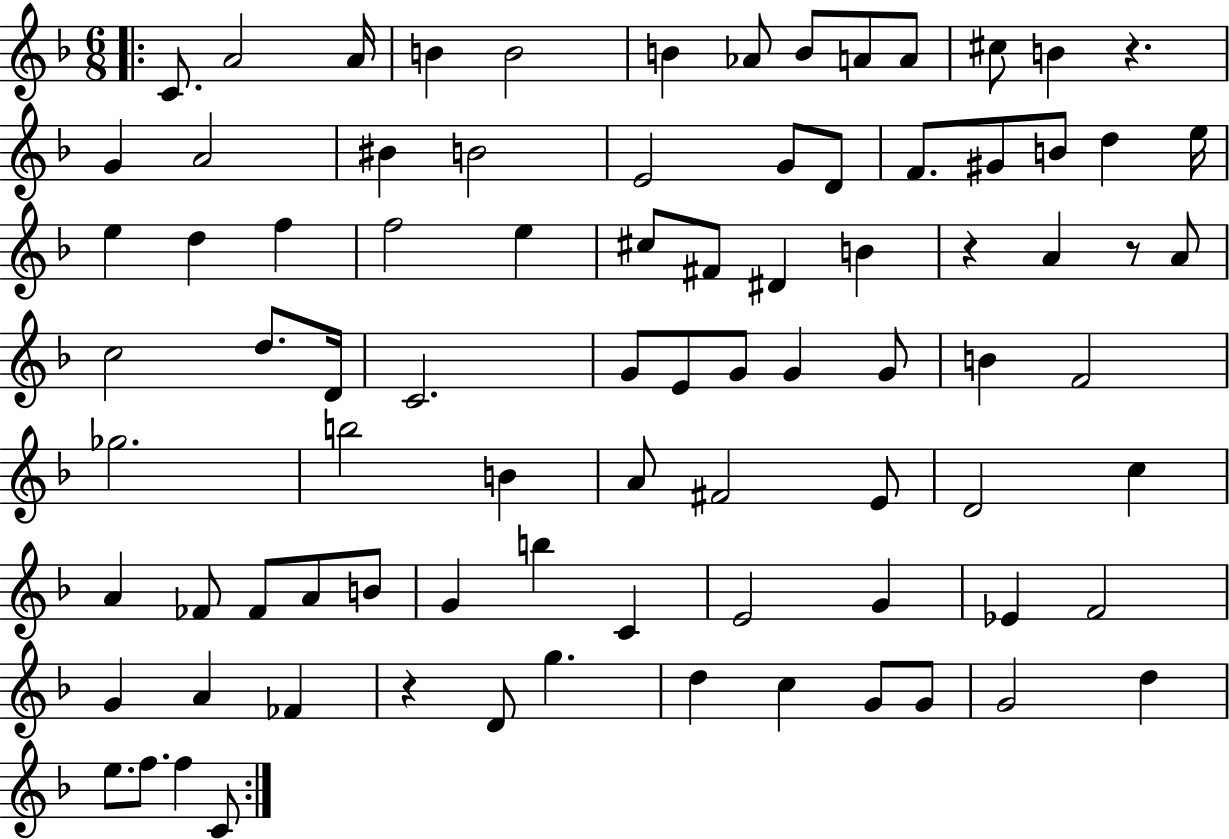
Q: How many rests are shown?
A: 4